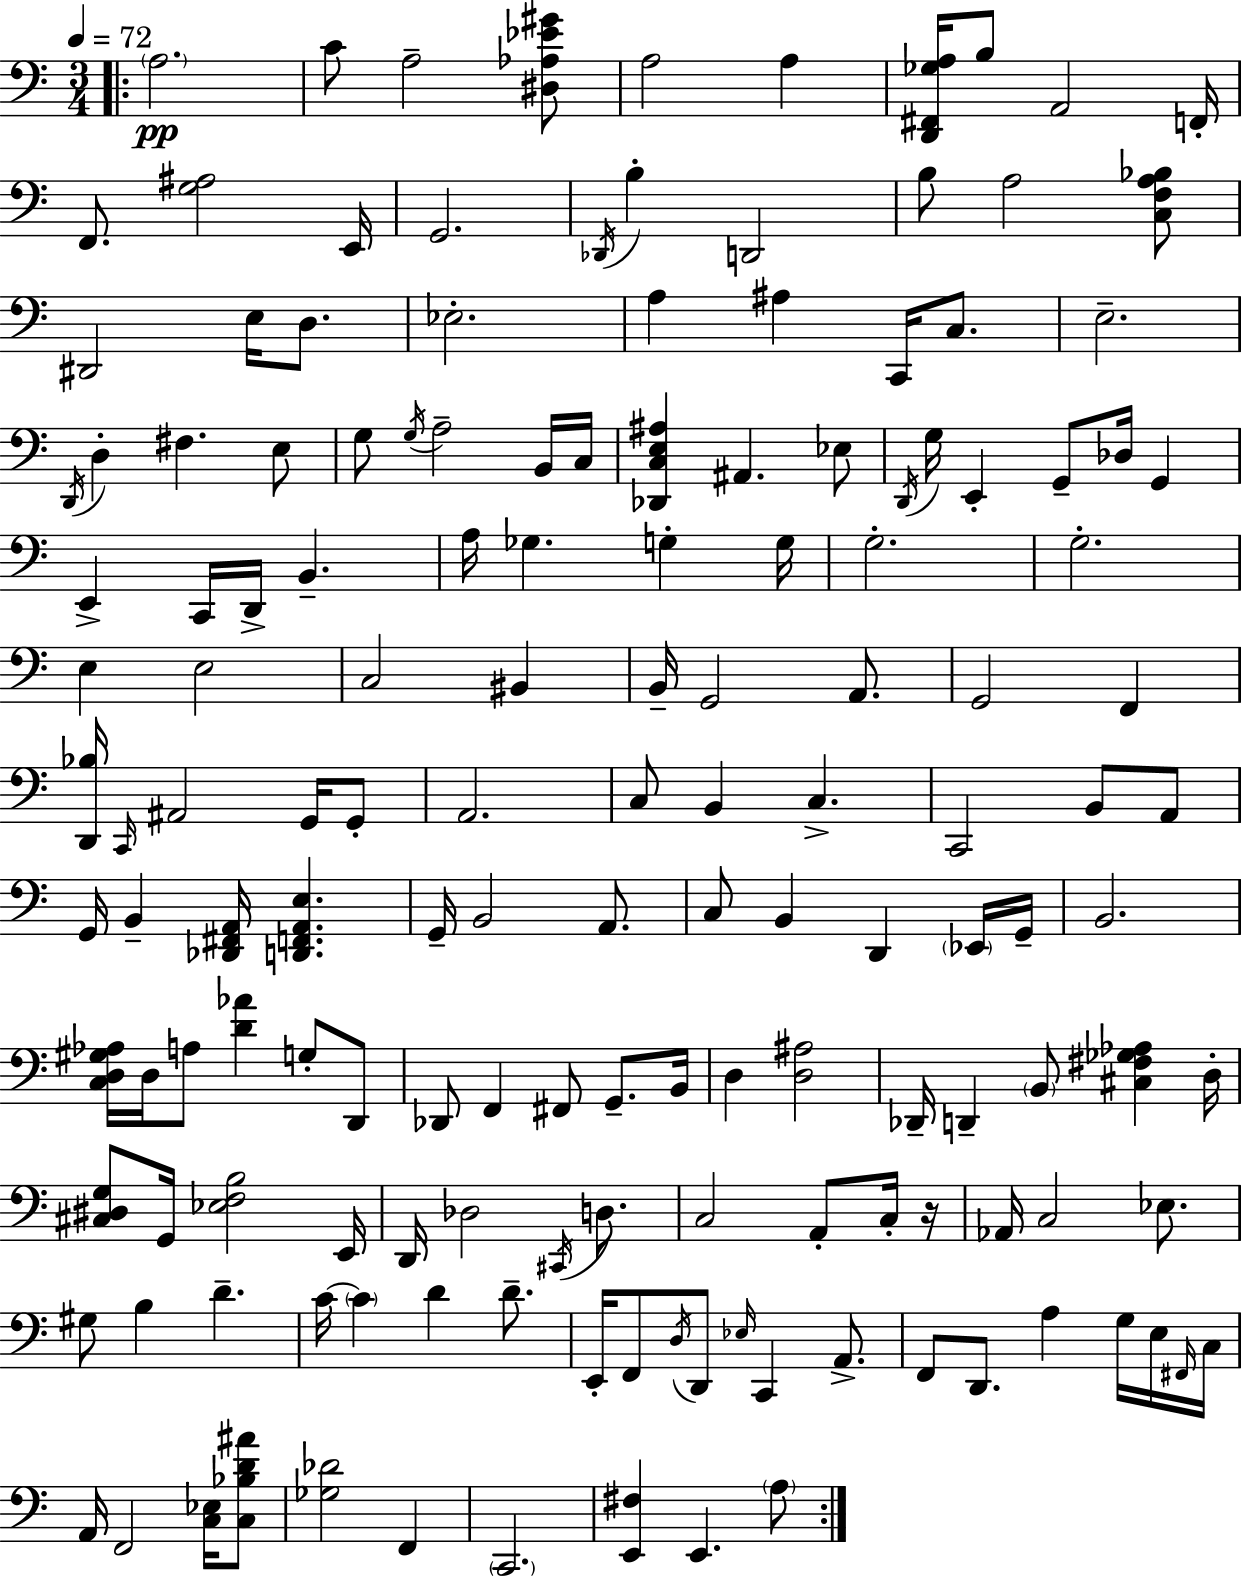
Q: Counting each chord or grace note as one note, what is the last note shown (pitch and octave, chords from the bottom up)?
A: A3